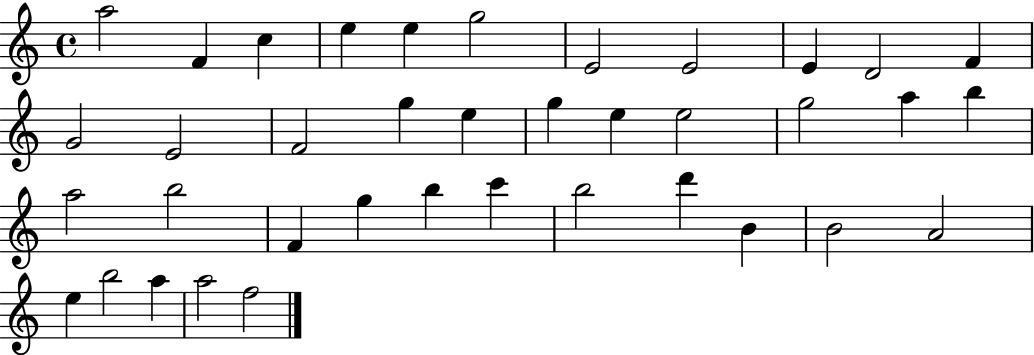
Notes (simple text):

A5/h F4/q C5/q E5/q E5/q G5/h E4/h E4/h E4/q D4/h F4/q G4/h E4/h F4/h G5/q E5/q G5/q E5/q E5/h G5/h A5/q B5/q A5/h B5/h F4/q G5/q B5/q C6/q B5/h D6/q B4/q B4/h A4/h E5/q B5/h A5/q A5/h F5/h